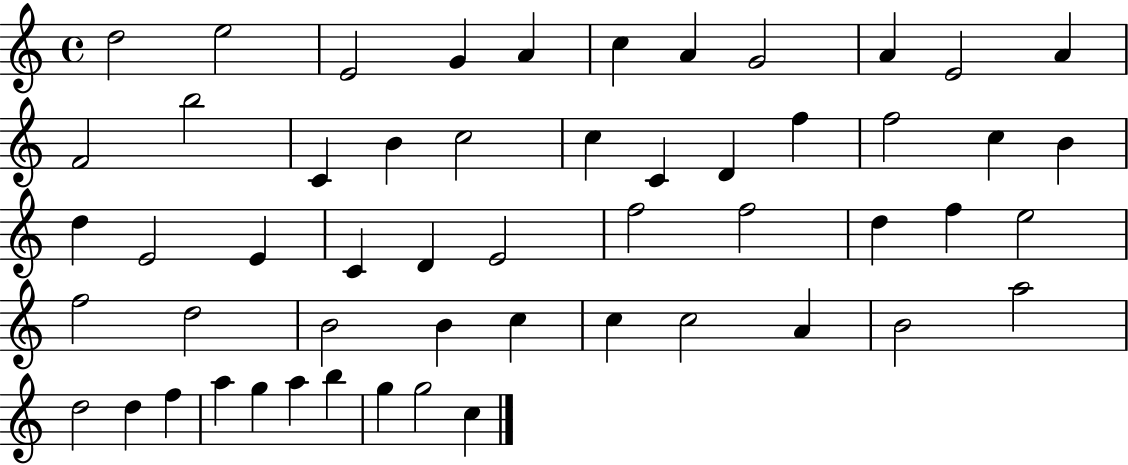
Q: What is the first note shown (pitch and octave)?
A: D5